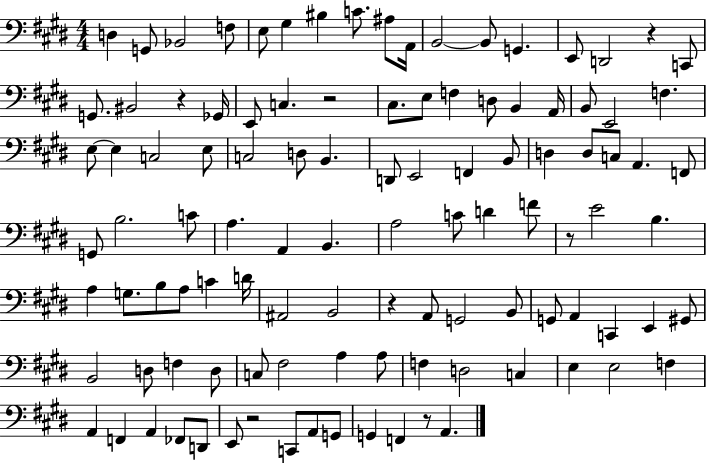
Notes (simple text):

D3/q G2/e Bb2/h F3/e E3/e G#3/q B#3/q C4/e. A#3/e A2/s B2/h B2/e G2/q. E2/e D2/h R/q C2/e G2/e. B#2/h R/q Gb2/s E2/e C3/q. R/h C#3/e. E3/e F3/q D3/e B2/q A2/s B2/e E2/h F3/q. E3/e E3/q C3/h E3/e C3/h D3/e B2/q. D2/e E2/h F2/q B2/e D3/q D3/e C3/e A2/q. F2/e G2/e B3/h. C4/e A3/q. A2/q B2/q. A3/h C4/e D4/q F4/e R/e E4/h B3/q. A3/q G3/e. B3/e A3/e C4/q D4/s A#2/h B2/h R/q A2/e G2/h B2/e G2/e A2/q C2/q E2/q G#2/e B2/h D3/e F3/q D3/e C3/e F#3/h A3/q A3/e F3/q D3/h C3/q E3/q E3/h F3/q A2/q F2/q A2/q Fb2/e D2/e E2/e R/h C2/e A2/e G2/e G2/q F2/q R/e A2/q.